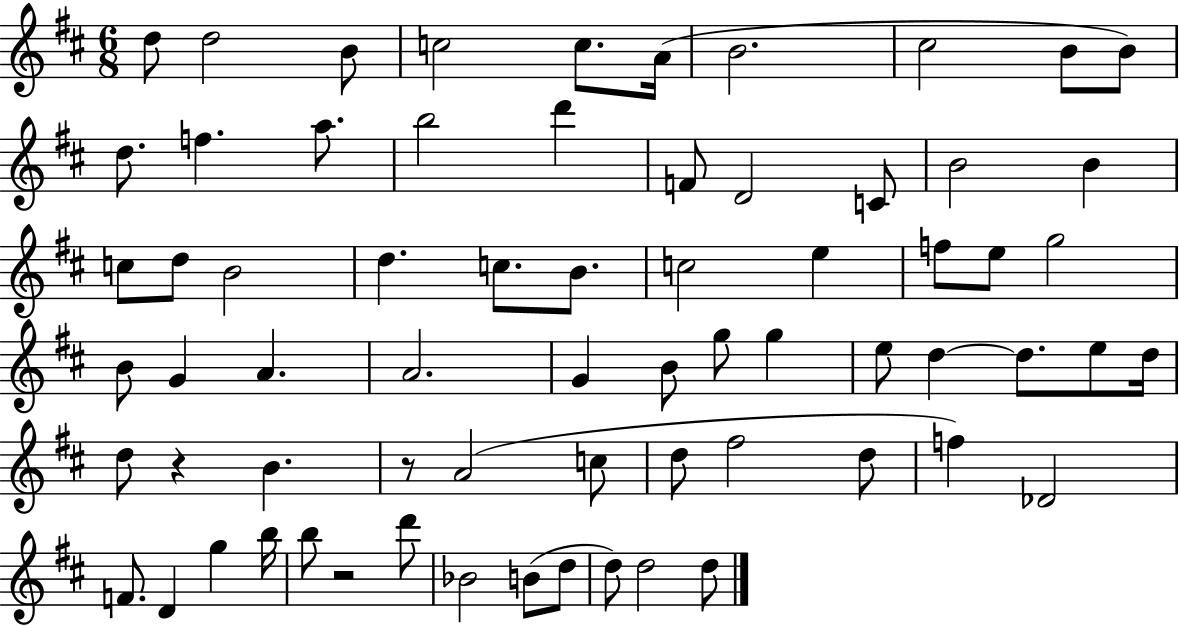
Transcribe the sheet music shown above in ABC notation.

X:1
T:
M:6/8
L:1/8
K:D
d d4 B | =c4 =c3/2 (A/2 | B6 | c4 B B) |
d3/2 =f3 a3/2 | b4 d'2 | =F D4 =C | B4 B2 |
=c d B4 | d3 =c3/2 B3/2 | =c4 e2 | =f e g4 |
B G2 A3 | A6 | G2 B g g2 | e d2- d3/2 e d/2 |
d z2 B3 | z (A4 =c | d f4 d | =f2) _D4 |
=F3/2 D2 g2 b/2 | b z4 d' | _B4 (=B d | d) d4 d |]